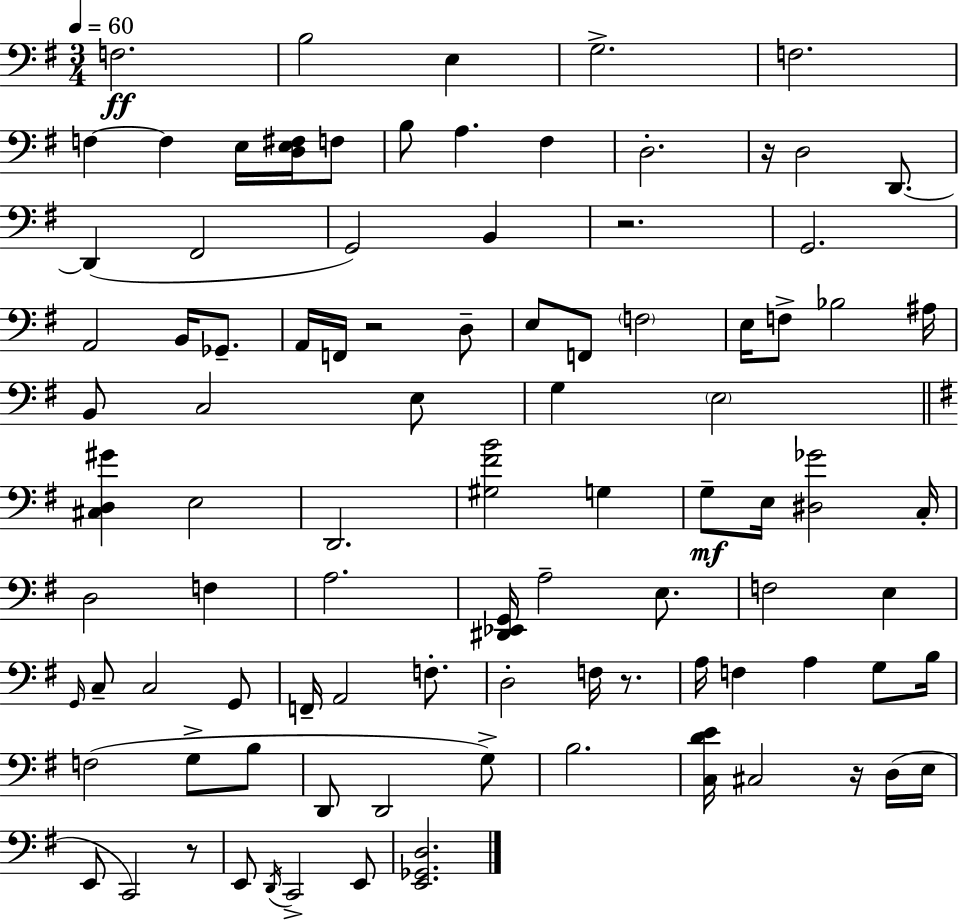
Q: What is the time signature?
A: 3/4